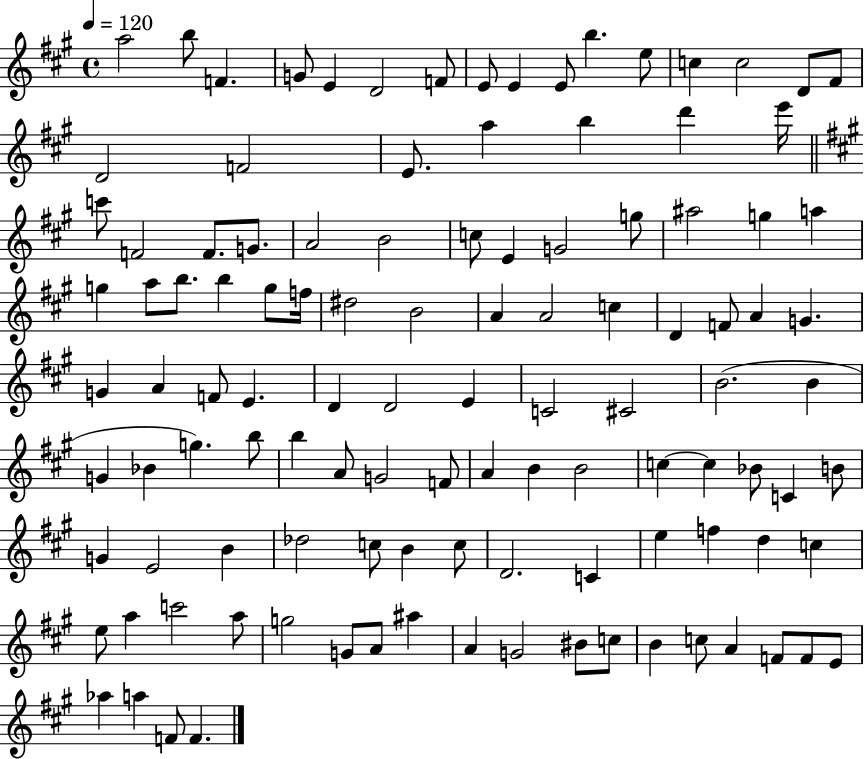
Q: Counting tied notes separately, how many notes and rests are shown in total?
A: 113